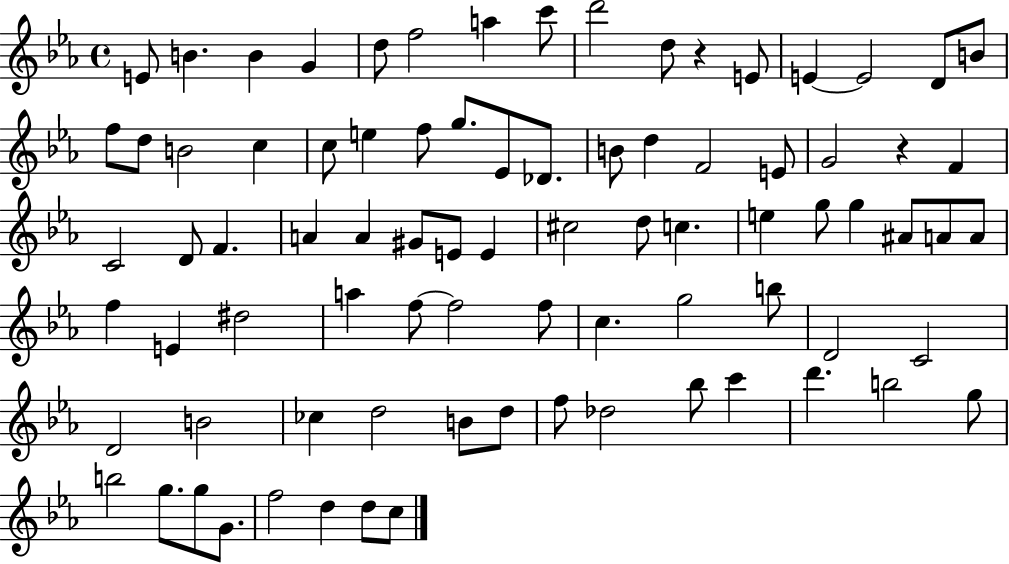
X:1
T:
M:C
L:1/8
K:Eb
=E =B3 =B2 G2 | d f4 =a2 c' | d'4 d z2 =E | =E2- =E4 D =B |
f d =B4 c2 | c =e2 f g3/2 _E _D3/2 | =B d2 F4 =E | G4 z2 F2 |
C4 D F3 | =A2 =A2 ^G =E =E2 | ^c4 d =c3 | =e2 g g2 ^A =A =A |
f2 =E2 ^d4 | =a2 f- f4 f | c3 g4 =b | D4 C4 |
D4 =B4 | _c2 d4 =B d | f _d4 b c'2 | d'3 =b4 g |
=b4 g3/2 g G3/2 | f4 d2 d c |]